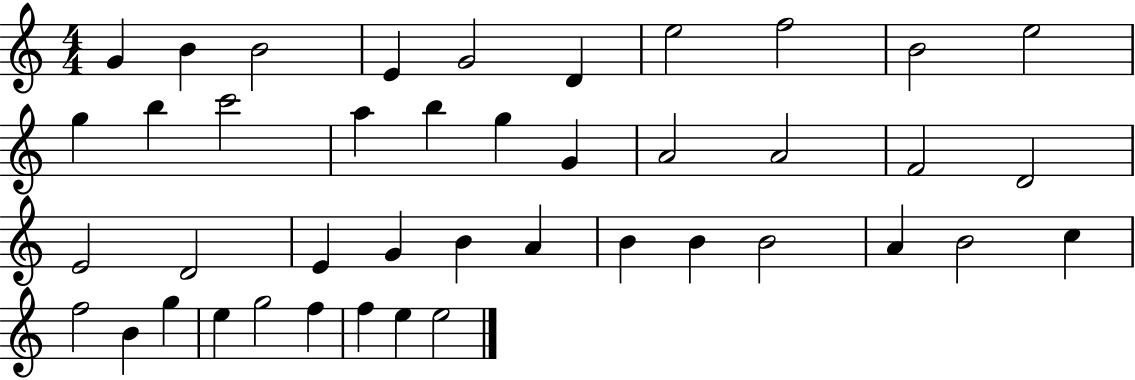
{
  \clef treble
  \numericTimeSignature
  \time 4/4
  \key c \major
  g'4 b'4 b'2 | e'4 g'2 d'4 | e''2 f''2 | b'2 e''2 | \break g''4 b''4 c'''2 | a''4 b''4 g''4 g'4 | a'2 a'2 | f'2 d'2 | \break e'2 d'2 | e'4 g'4 b'4 a'4 | b'4 b'4 b'2 | a'4 b'2 c''4 | \break f''2 b'4 g''4 | e''4 g''2 f''4 | f''4 e''4 e''2 | \bar "|."
}